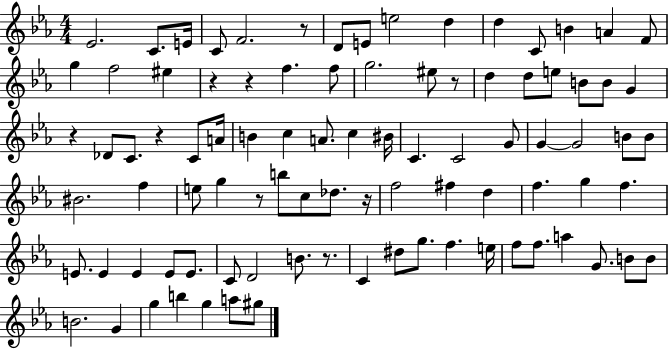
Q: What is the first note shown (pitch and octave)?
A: Eb4